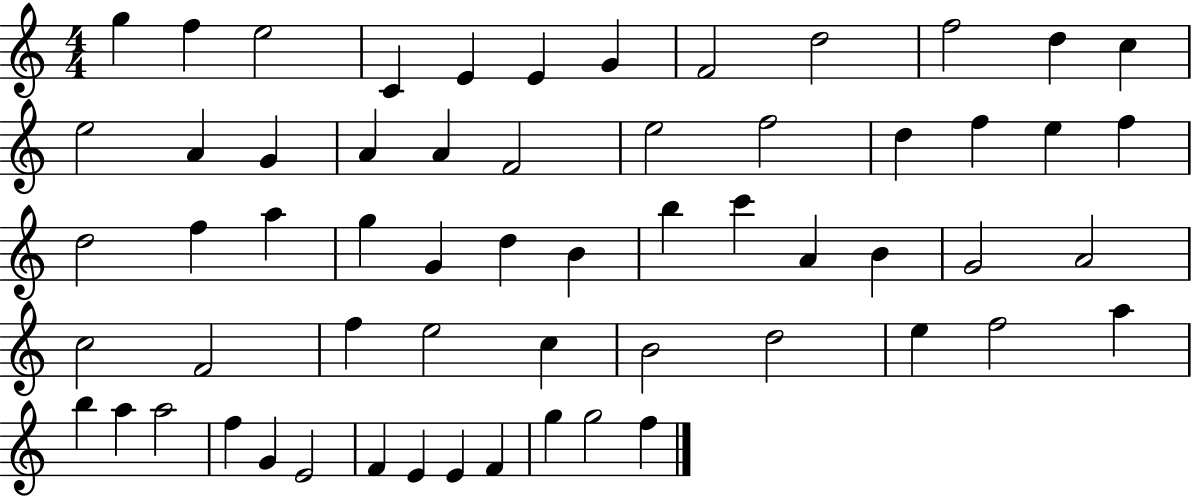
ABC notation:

X:1
T:
M:4/4
L:1/8
K:C
g2 f2 e4 | C2 E2 E2 G2 | F4 d4 | f4 d2 c2 |
e4 A2 G2 | A2 A2 F4 | e4 f4 | d2 f2 e2 f2 |
d4 f2 a2 | g2 G2 d2 B2 | b2 c'2 A2 B2 | G4 A4 |
c4 F4 | f2 e4 c2 | B4 d4 | e2 f4 a2 |
b2 a2 a4 | f2 G2 E4 | F2 E2 E2 F2 | g2 g4 f2 |]